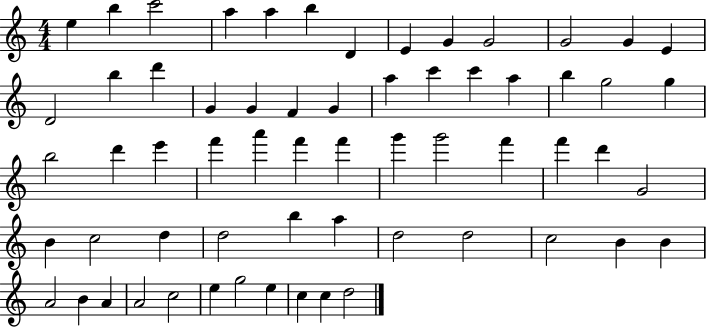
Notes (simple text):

E5/q B5/q C6/h A5/q A5/q B5/q D4/q E4/q G4/q G4/h G4/h G4/q E4/q D4/h B5/q D6/q G4/q G4/q F4/q G4/q A5/q C6/q C6/q A5/q B5/q G5/h G5/q B5/h D6/q E6/q F6/q A6/q F6/q F6/q G6/q G6/h F6/q F6/q D6/q G4/h B4/q C5/h D5/q D5/h B5/q A5/q D5/h D5/h C5/h B4/q B4/q A4/h B4/q A4/q A4/h C5/h E5/q G5/h E5/q C5/q C5/q D5/h